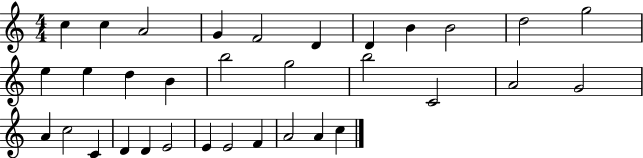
{
  \clef treble
  \numericTimeSignature
  \time 4/4
  \key c \major
  c''4 c''4 a'2 | g'4 f'2 d'4 | d'4 b'4 b'2 | d''2 g''2 | \break e''4 e''4 d''4 b'4 | b''2 g''2 | b''2 c'2 | a'2 g'2 | \break a'4 c''2 c'4 | d'4 d'4 e'2 | e'4 e'2 f'4 | a'2 a'4 c''4 | \break \bar "|."
}